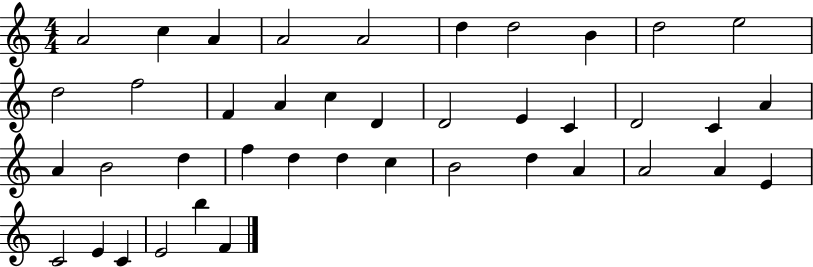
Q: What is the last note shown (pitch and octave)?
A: F4